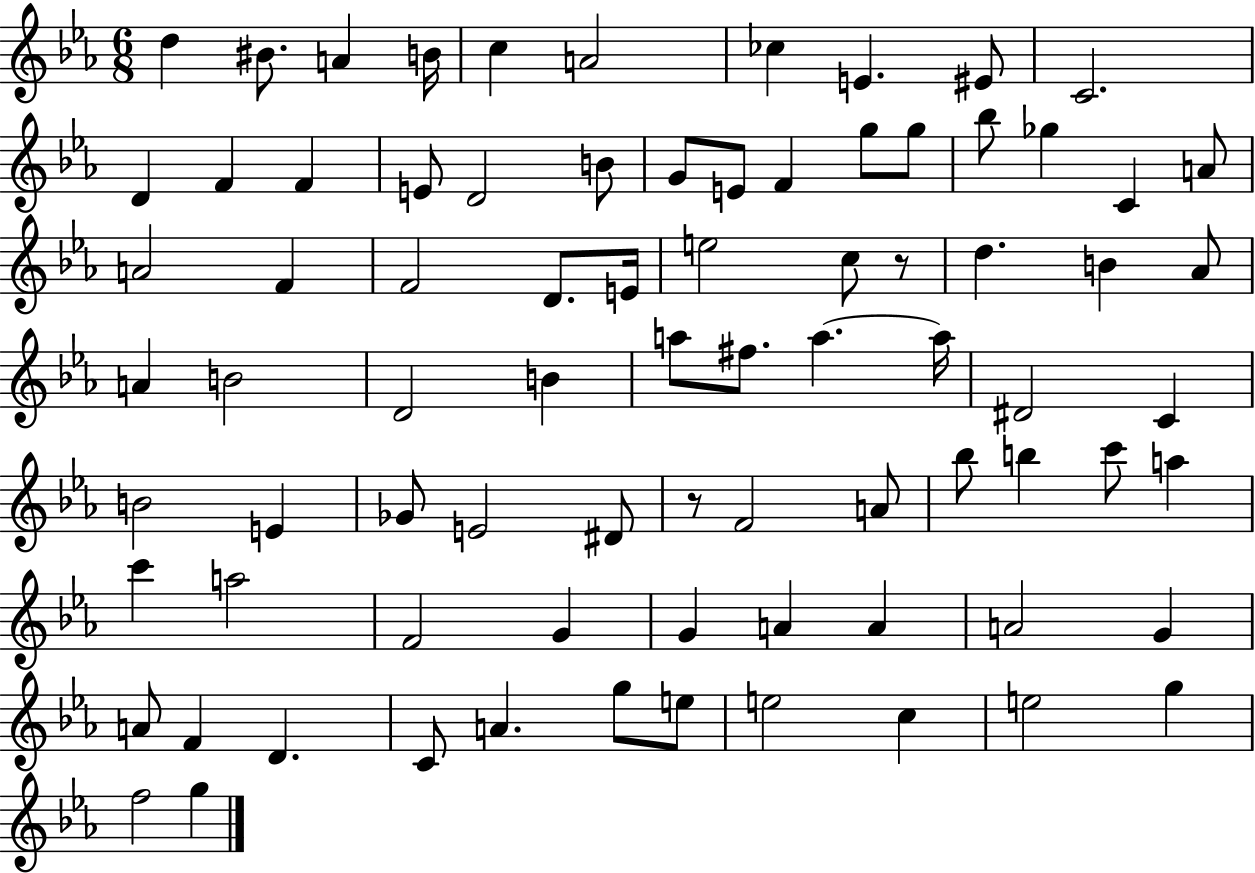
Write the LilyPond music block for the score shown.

{
  \clef treble
  \numericTimeSignature
  \time 6/8
  \key ees \major
  d''4 bis'8. a'4 b'16 | c''4 a'2 | ces''4 e'4. eis'8 | c'2. | \break d'4 f'4 f'4 | e'8 d'2 b'8 | g'8 e'8 f'4 g''8 g''8 | bes''8 ges''4 c'4 a'8 | \break a'2 f'4 | f'2 d'8. e'16 | e''2 c''8 r8 | d''4. b'4 aes'8 | \break a'4 b'2 | d'2 b'4 | a''8 fis''8. a''4.~ a''16 | dis'2 c'4 | \break b'2 e'4 | ges'8 e'2 dis'8 | r8 f'2 a'8 | bes''8 b''4 c'''8 a''4 | \break c'''4 a''2 | f'2 g'4 | g'4 a'4 a'4 | a'2 g'4 | \break a'8 f'4 d'4. | c'8 a'4. g''8 e''8 | e''2 c''4 | e''2 g''4 | \break f''2 g''4 | \bar "|."
}